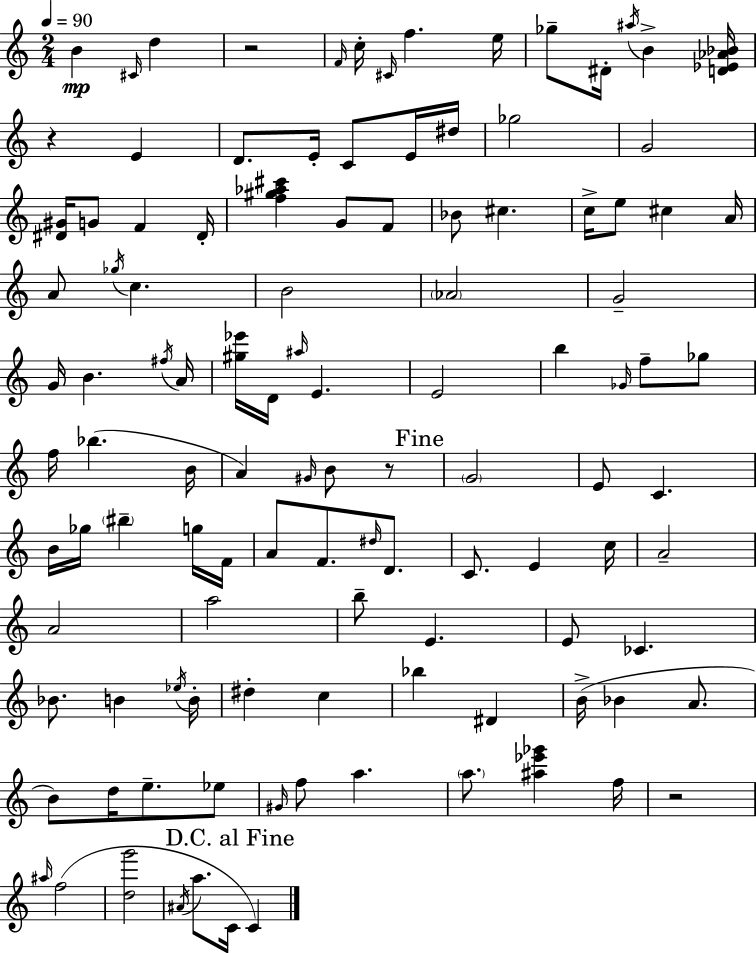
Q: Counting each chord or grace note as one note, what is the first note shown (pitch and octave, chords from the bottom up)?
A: B4